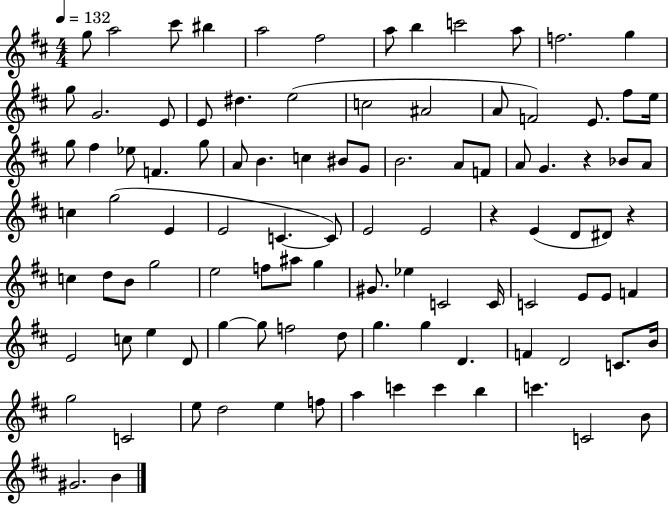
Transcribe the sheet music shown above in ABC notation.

X:1
T:
M:4/4
L:1/8
Q:1/4=132
K:D
g a4 c' ^b2 | a4 f4 | a b2 =c'4 a | =f6 g2 |
g G6 E | E ^d3 (e4 | =c4 ^A4 | A =F4) E3/2 ^f e/2 |
g f2 _e =F3 g | A B3 =c2 ^B G | B6 A =F | A G3 z2 _B A |
=c2 (g4 E2 | E4 =C3- =C) | E4 E4 | z2 (E2 D ^D) z2 |
=c2 d B g4 | e4 =f ^a g2 | ^G3/2 _e2 =C4 =C/2 | =C4 E E =F2 |
E4 =c e2 D | g2- g =f4 d | g3 g2 D3 | =F2 D4 =C3/2 B/2 |
g4 =C4 | e d4 e2 =f | a2 =c'2 =c'2 b2 | =c'3 =C4 B |
^G6 B2 |]